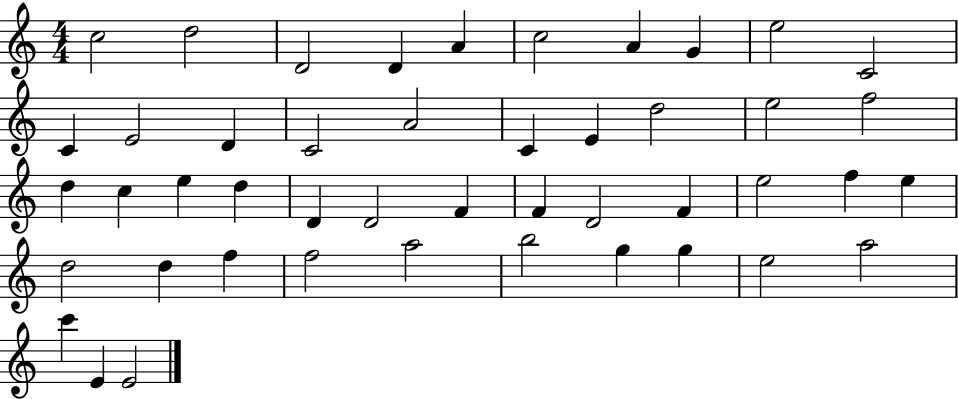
X:1
T:
M:4/4
L:1/8
K:C
c4 d4 | D4 D2 A2 | c4 A2 G2 | e4 C4 |
C2 E4 D2 | C4 A4 | C2 E2 d4 | e4 f4 |
d2 c2 e2 d2 | D2 D4 F2 | F2 D4 F2 | e4 f2 e2 |
d4 d2 f2 | f4 a4 | b4 g2 g2 | e4 a4 |
c'2 E2 E4 |]